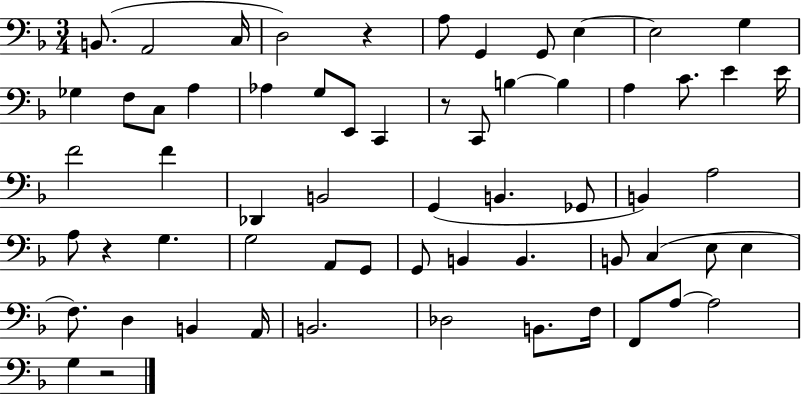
{
  \clef bass
  \numericTimeSignature
  \time 3/4
  \key f \major
  b,8.( a,2 c16 | d2) r4 | a8 g,4 g,8 e4~ | e2 g4 | \break ges4 f8 c8 a4 | aes4 g8 e,8 c,4 | r8 c,8 b4~ b4 | a4 c'8. e'4 e'16 | \break f'2 f'4 | des,4 b,2 | g,4( b,4. ges,8 | b,4) a2 | \break a8 r4 g4. | g2 a,8 g,8 | g,8 b,4 b,4. | b,8 c4( e8 e4 | \break f8.) d4 b,4 a,16 | b,2. | des2 b,8. f16 | f,8 a8~ a2 | \break g4 r2 | \bar "|."
}